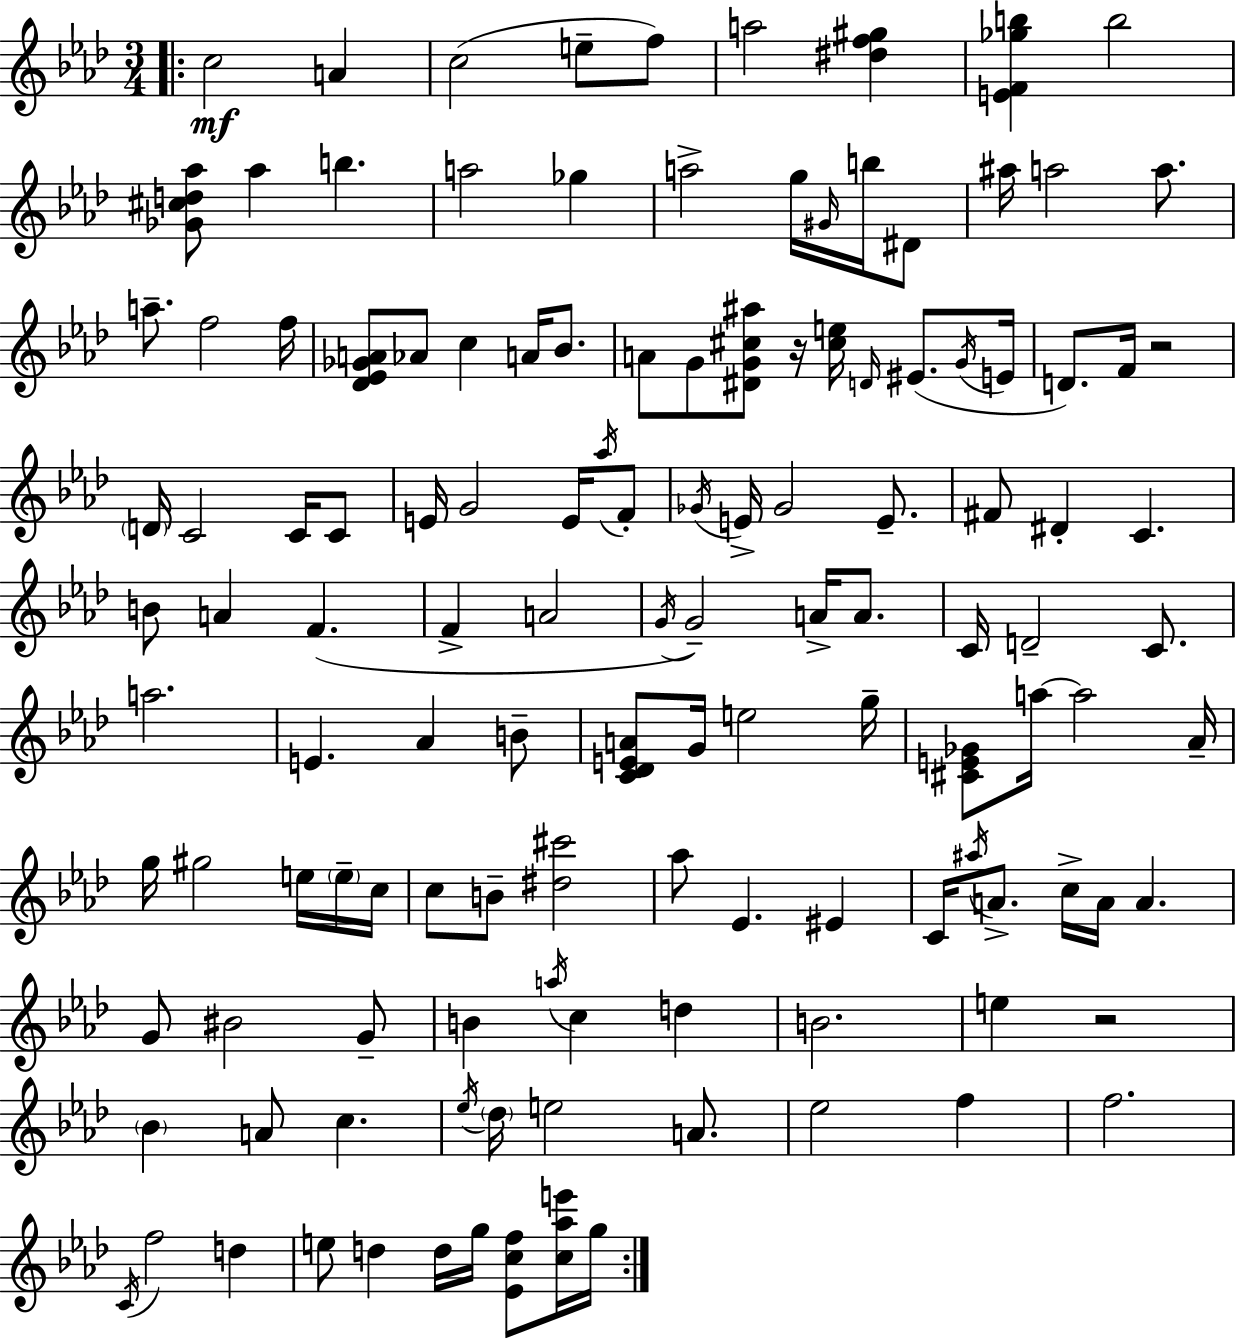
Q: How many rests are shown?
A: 3